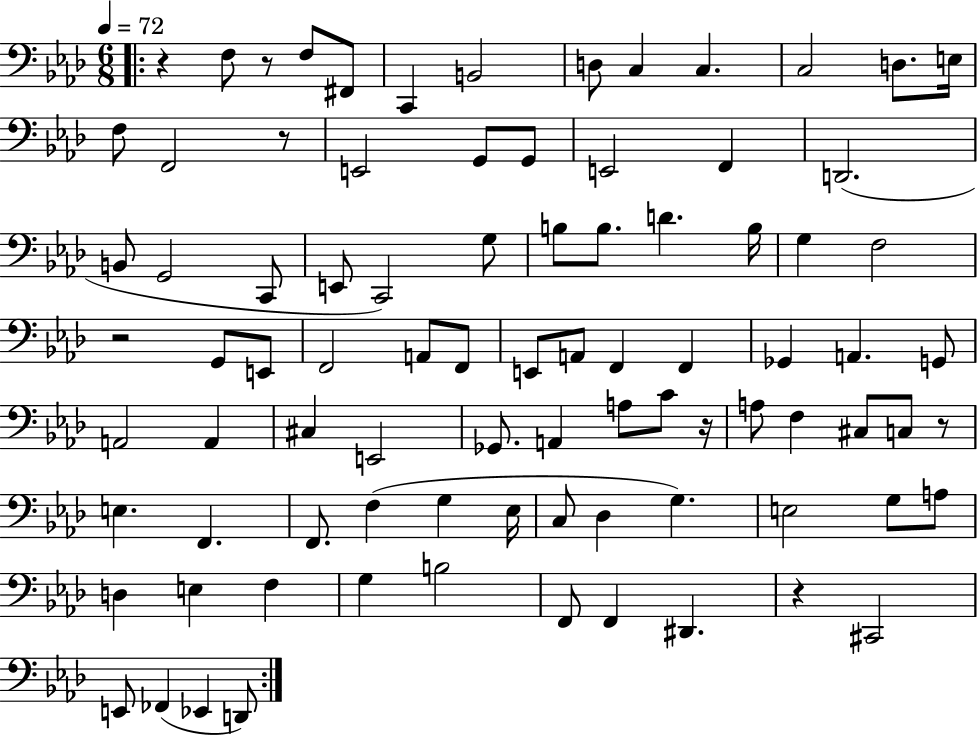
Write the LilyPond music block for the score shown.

{
  \clef bass
  \numericTimeSignature
  \time 6/8
  \key aes \major
  \tempo 4 = 72
  \repeat volta 2 { \bar ".|:" r4 f8 r8 f8 fis,8 | c,4 b,2 | d8 c4 c4. | c2 d8. e16 | \break f8 f,2 r8 | e,2 g,8 g,8 | e,2 f,4 | d,2.( | \break b,8 g,2 c,8 | e,8 c,2) g8 | b8 b8. d'4. b16 | g4 f2 | \break r2 g,8 e,8 | f,2 a,8 f,8 | e,8 a,8 f,4 f,4 | ges,4 a,4. g,8 | \break a,2 a,4 | cis4 e,2 | ges,8. a,4 a8 c'8 r16 | a8 f4 cis8 c8 r8 | \break e4. f,4. | f,8. f4( g4 ees16 | c8 des4 g4.) | e2 g8 a8 | \break d4 e4 f4 | g4 b2 | f,8 f,4 dis,4. | r4 cis,2 | \break e,8 fes,4( ees,4 d,8) | }
}